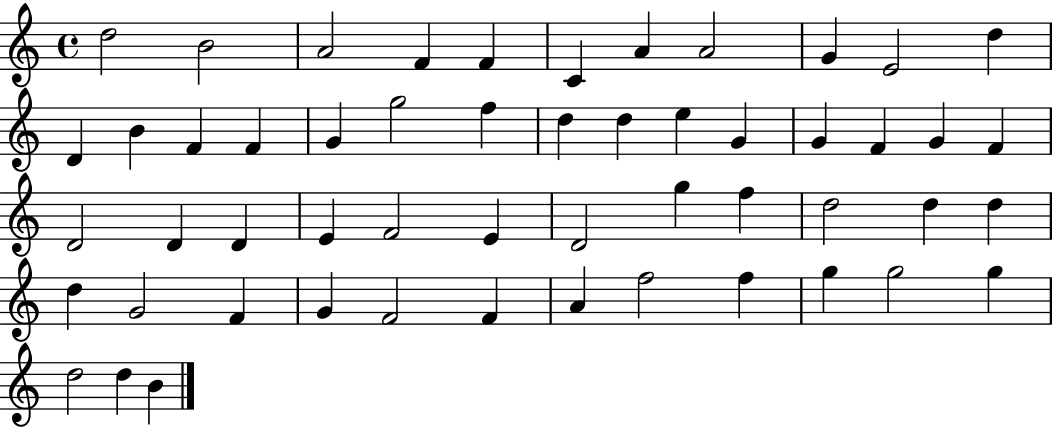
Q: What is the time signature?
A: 4/4